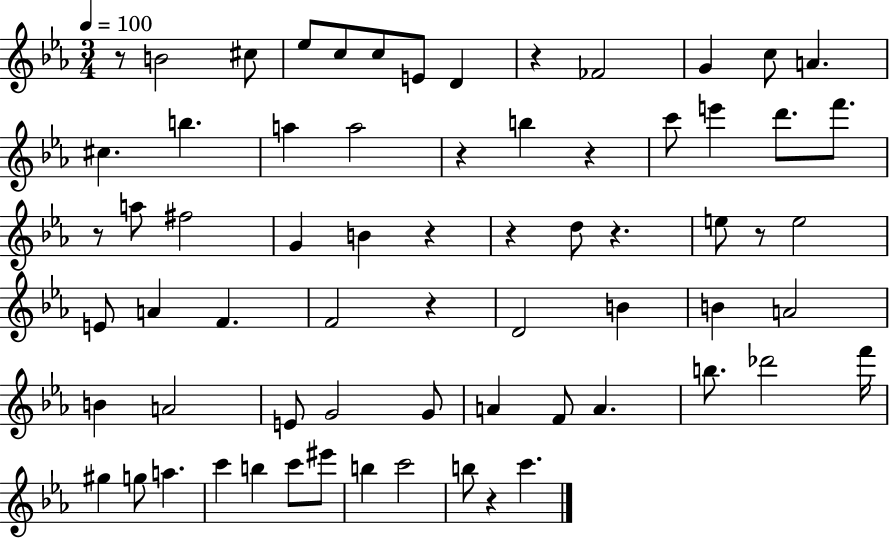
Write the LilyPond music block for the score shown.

{
  \clef treble
  \numericTimeSignature
  \time 3/4
  \key ees \major
  \tempo 4 = 100
  r8 b'2 cis''8 | ees''8 c''8 c''8 e'8 d'4 | r4 fes'2 | g'4 c''8 a'4. | \break cis''4. b''4. | a''4 a''2 | r4 b''4 r4 | c'''8 e'''4 d'''8. f'''8. | \break r8 a''8 fis''2 | g'4 b'4 r4 | r4 d''8 r4. | e''8 r8 e''2 | \break e'8 a'4 f'4. | f'2 r4 | d'2 b'4 | b'4 a'2 | \break b'4 a'2 | e'8 g'2 g'8 | a'4 f'8 a'4. | b''8. des'''2 f'''16 | \break gis''4 g''8 a''4. | c'''4 b''4 c'''8 eis'''8 | b''4 c'''2 | b''8 r4 c'''4. | \break \bar "|."
}